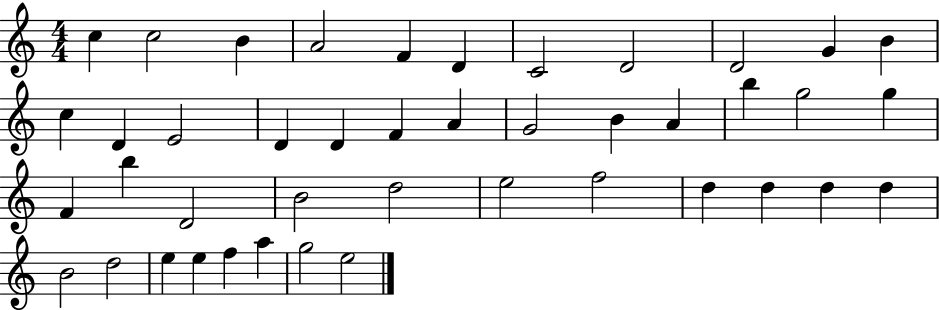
{
  \clef treble
  \numericTimeSignature
  \time 4/4
  \key c \major
  c''4 c''2 b'4 | a'2 f'4 d'4 | c'2 d'2 | d'2 g'4 b'4 | \break c''4 d'4 e'2 | d'4 d'4 f'4 a'4 | g'2 b'4 a'4 | b''4 g''2 g''4 | \break f'4 b''4 d'2 | b'2 d''2 | e''2 f''2 | d''4 d''4 d''4 d''4 | \break b'2 d''2 | e''4 e''4 f''4 a''4 | g''2 e''2 | \bar "|."
}